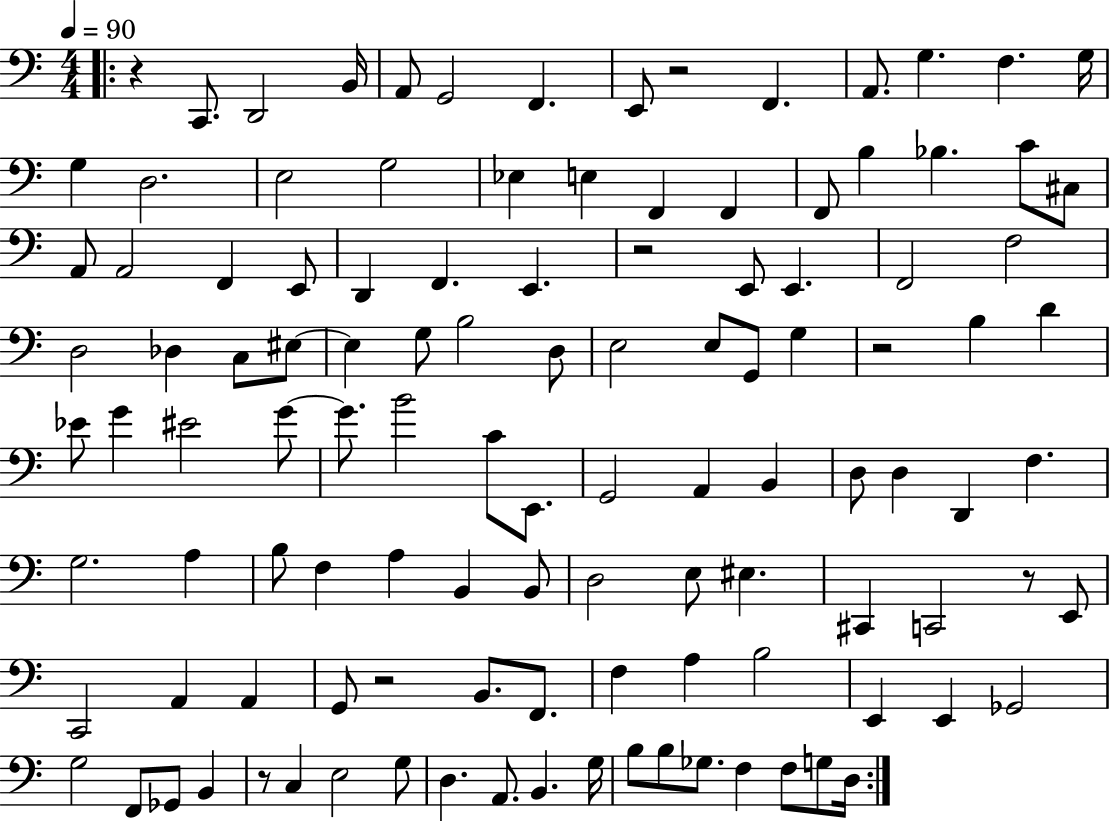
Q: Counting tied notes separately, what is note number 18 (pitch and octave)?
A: E3